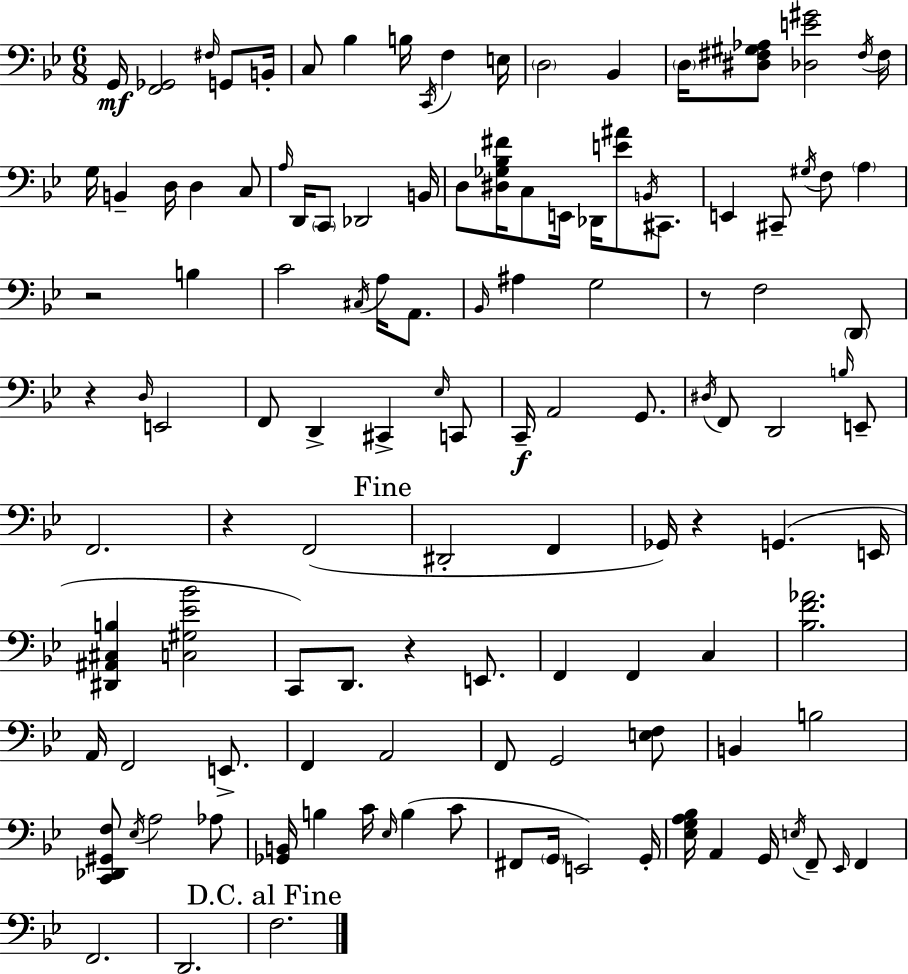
G2/s [F2,Gb2]/h {F#3/s} G2/e B2/s C3/e Bb3/q B3/s {C2/s} F3/q E3/s D3/h Bb2/q D3/s [D#3,F#3,G#3,Ab3]/e [Db3,E4,G#4]/h {F#3/s} F#3/s G3/s B2/q D3/s D3/q C3/e {A3/s} D2/s C2/e Db2/h B2/s D3/e [D#3,Gb3,Bb3,F#4]/s C3/e E2/s Db2/s [E4,A#4]/e {B2/s} C#2/e. E2/q C#2/e {G#3/s} F3/e A3/q R/h B3/q C4/h {C#3/s} A3/s A2/e. {Bb2/s} A#3/q G3/h R/e F3/h D2/e R/q {D3/s} E2/h F2/e D2/q C#2/q {Eb3/s} C2/e C2/s A2/h G2/e. {D#3/s} F2/e D2/h {B3/s} E2/e F2/h. R/q F2/h D#2/h F2/q Gb2/s R/q G2/q. E2/s [D#2,A#2,C#3,B3]/q [C3,G#3,Eb4,Bb4]/h C2/e D2/e. R/q E2/e. F2/q F2/q C3/q [Bb3,F4,Ab4]/h. A2/s F2/h E2/e. F2/q A2/h F2/e G2/h [E3,F3]/e B2/q B3/h [C2,Db2,G#2,F3]/e {Eb3/s} A3/h Ab3/e [Gb2,B2]/s B3/q C4/s {Eb3/s} B3/q C4/e F#2/e G2/s E2/h G2/s [Eb3,G3,A3,Bb3]/s A2/q G2/s {E3/s} F2/e {Eb2/s} F2/q F2/h. D2/h. F3/h.